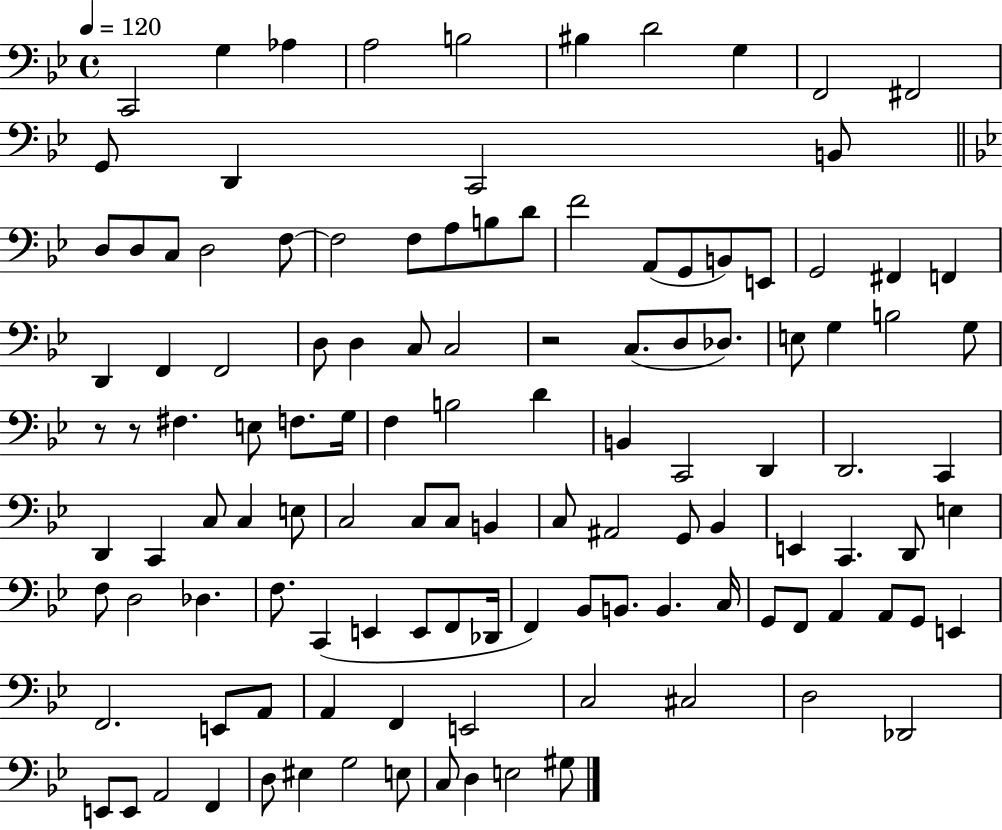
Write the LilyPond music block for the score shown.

{
  \clef bass
  \time 4/4
  \defaultTimeSignature
  \key bes \major
  \tempo 4 = 120
  c,2 g4 aes4 | a2 b2 | bis4 d'2 g4 | f,2 fis,2 | \break g,8 d,4 c,2 b,8 | \bar "||" \break \key g \minor d8 d8 c8 d2 f8~ | f2 f8 a8 b8 d'8 | f'2 a,8( g,8 b,8) e,8 | g,2 fis,4 f,4 | \break d,4 f,4 f,2 | d8 d4 c8 c2 | r2 c8.( d8 des8.) | e8 g4 b2 g8 | \break r8 r8 fis4. e8 f8. g16 | f4 b2 d'4 | b,4 c,2 d,4 | d,2. c,4 | \break d,4 c,4 c8 c4 e8 | c2 c8 c8 b,4 | c8 ais,2 g,8 bes,4 | e,4 c,4. d,8 e4 | \break f8 d2 des4. | f8. c,4( e,4 e,8 f,8 des,16 | f,4) bes,8 b,8. b,4. c16 | g,8 f,8 a,4 a,8 g,8 e,4 | \break f,2. e,8 a,8 | a,4 f,4 e,2 | c2 cis2 | d2 des,2 | \break e,8 e,8 a,2 f,4 | d8 eis4 g2 e8 | c8 d4 e2 gis8 | \bar "|."
}